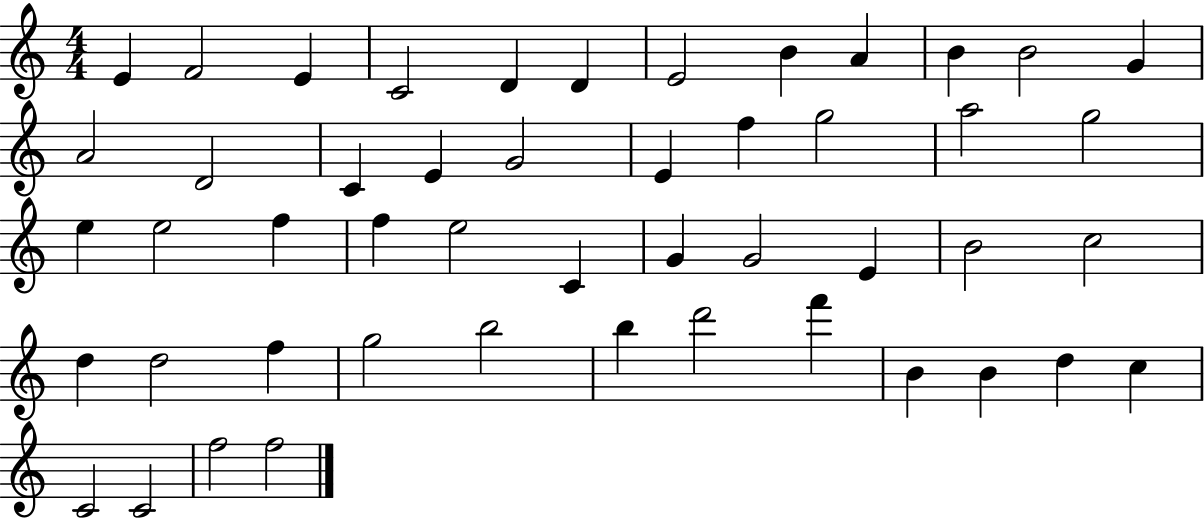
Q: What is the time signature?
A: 4/4